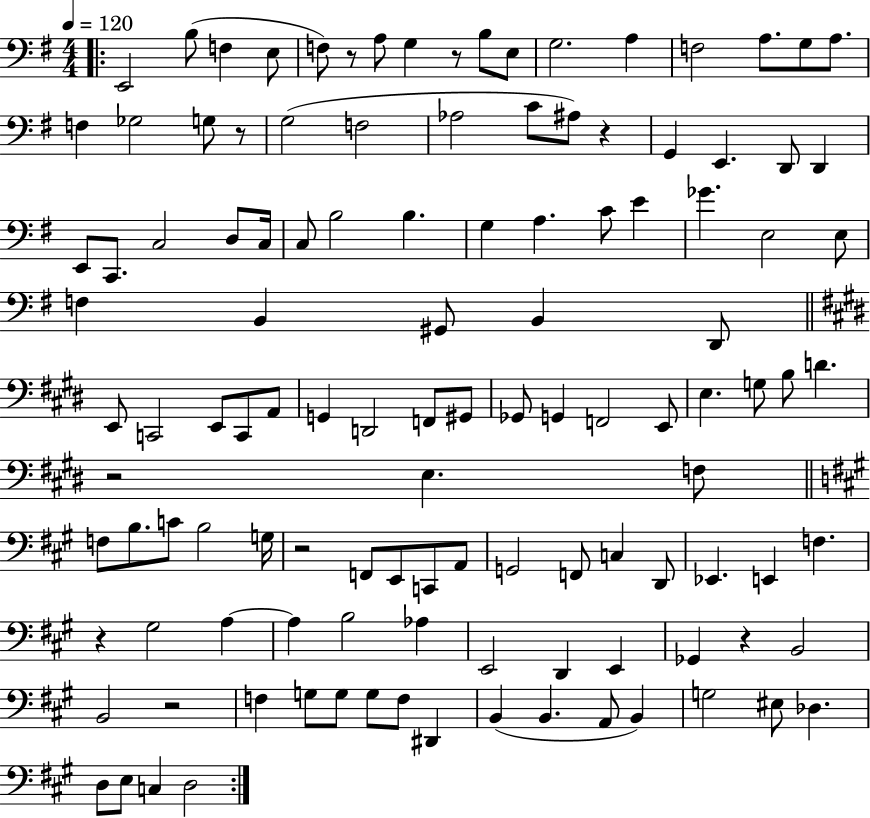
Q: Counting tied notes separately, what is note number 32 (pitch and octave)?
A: C3